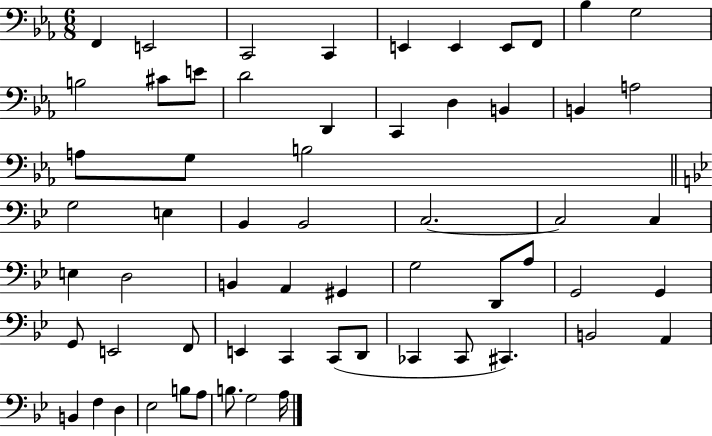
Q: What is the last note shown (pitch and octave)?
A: A3